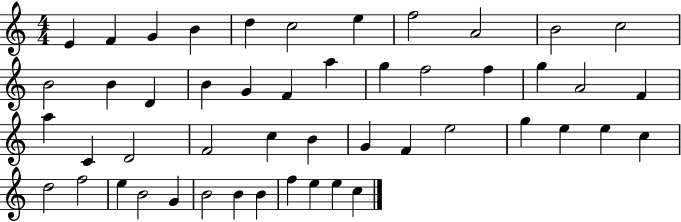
{
  \clef treble
  \numericTimeSignature
  \time 4/4
  \key c \major
  e'4 f'4 g'4 b'4 | d''4 c''2 e''4 | f''2 a'2 | b'2 c''2 | \break b'2 b'4 d'4 | b'4 g'4 f'4 a''4 | g''4 f''2 f''4 | g''4 a'2 f'4 | \break a''4 c'4 d'2 | f'2 c''4 b'4 | g'4 f'4 e''2 | g''4 e''4 e''4 c''4 | \break d''2 f''2 | e''4 b'2 g'4 | b'2 b'4 b'4 | f''4 e''4 e''4 c''4 | \break \bar "|."
}